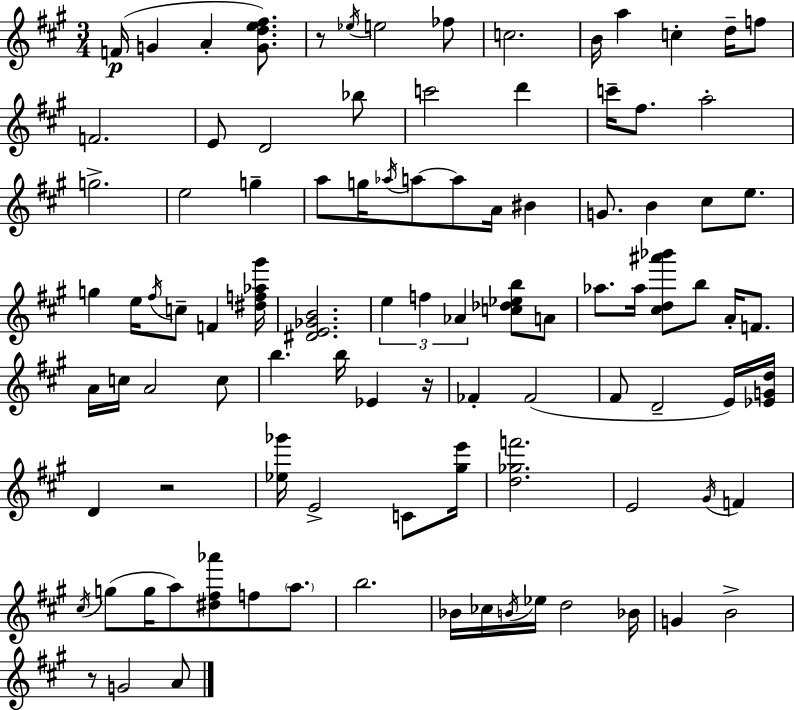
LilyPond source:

{
  \clef treble
  \numericTimeSignature
  \time 3/4
  \key a \major
  f'16(\p g'4 a'4-. <g' d'' e'' fis''>8.) | r8 \acciaccatura { ees''16 } e''2 fes''8 | c''2. | b'16 a''4 c''4-. d''16-- f''8 | \break f'2. | e'8 d'2 bes''8 | c'''2 d'''4 | c'''16-- fis''8. a''2-. | \break g''2.-> | e''2 g''4-- | a''8 g''16 \acciaccatura { aes''16 } a''8~ a''8 a'16 bis'4 | g'8. b'4 cis''8 e''8. | \break g''4 e''16 \acciaccatura { fis''16 } c''8-- f'4 <dis'' f'' aes'' gis'''>16 | <dis' e' ges' b'>2. | \tuplet 3/2 { e''4 f''4 aes'4 } <c'' des'' ees'' b''>8 a'8 | aes''8. aes''16 <cis'' d'' ais''' bes'''>8 b''8 a'16-. f'8. | \break a'16 c''16 a'2 c''8 | b''4. b''16 ees'4 r16 | fes'4-. fes'2( | fis'8 d'2-- e'16) <ees' g' d''>16 | \break d'4 r2 | <ees'' ges'''>16 e'2-> c'8 <gis'' e'''>16 | <d'' ges'' f'''>2. | e'2 \acciaccatura { gis'16 } f'4 | \break \acciaccatura { cis''16 } g''8( g''16 a''8) <dis'' fis'' aes'''>8 f''8 \parenthesize a''8. | b''2. | bes'16 ces''16 \acciaccatura { b'16 } ees''16 d''2 bes'16 | g'4 b'2-> | \break r8 g'2 a'8 | \bar "|."
}